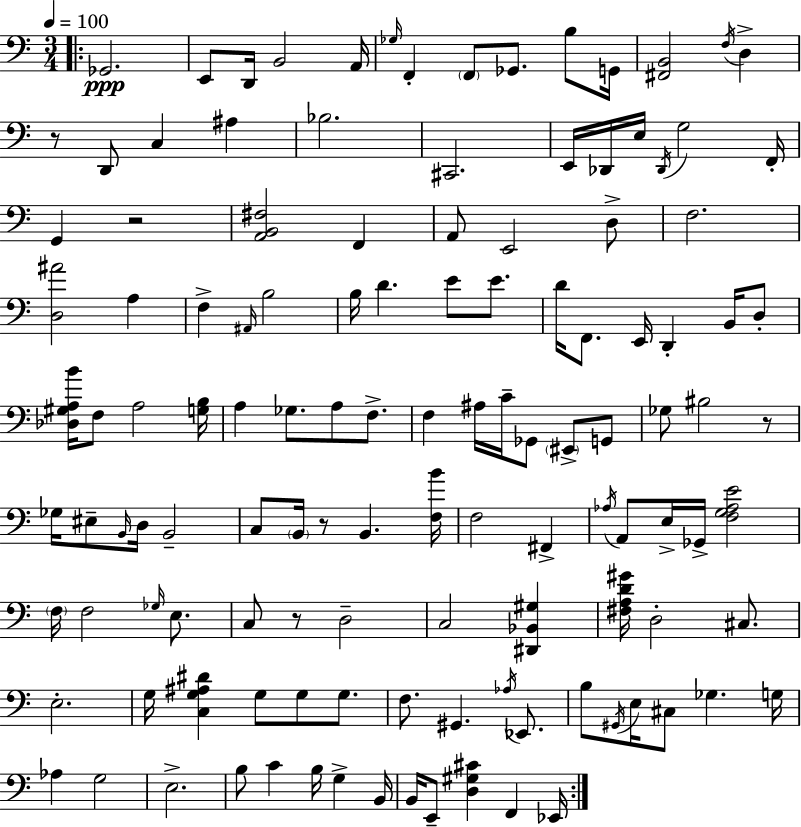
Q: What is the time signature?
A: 3/4